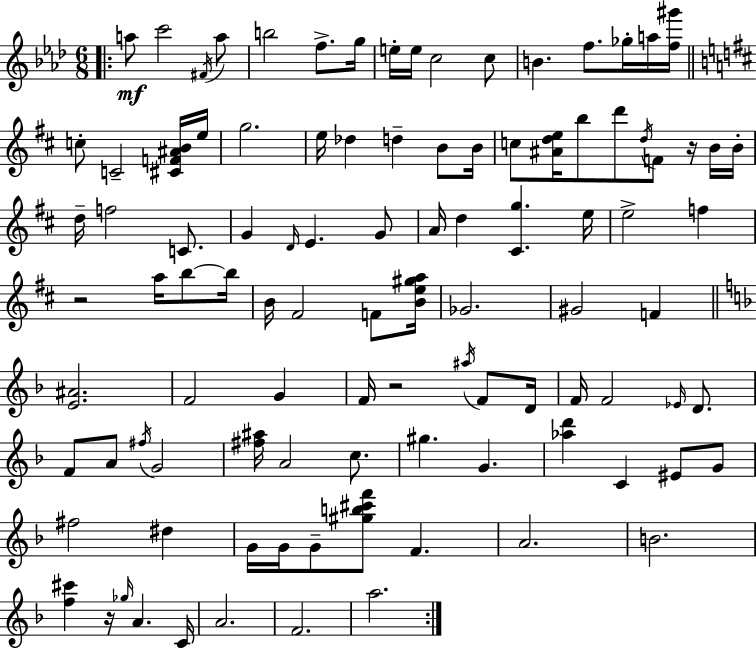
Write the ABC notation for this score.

X:1
T:
M:6/8
L:1/8
K:Ab
|: !mf!=a c'4 {/^F/2} =a | =b4 !accent!f3/2 g/2 | .=e/2 =e/2 c4 c | =B3 f3/2 ._g/2 =a/2 [f^g']/2 ||
K:Bm
.=c !tenuto!=C4 [^C=F^AB]/2 e/2 | g6 | e/2 _d2 !tenuto!=d2 B B/2 | =c [^Ade]/2 b d' {/d/2} =F z/2 B/2 .B/2 |
!tenuto!d/2 =f4 =C3/2 | G2 {D/2} E3 G | A/2 d2 [Cg]3 e/2 | !accent!e4 =f2 |
z4 a/2 b- b/2 | B/2 F4 =F [Be^ga]/2 | _G6 | ^G4 =F2 ||
K:F
[E^A]6 | F4 G2 | F/2 z4 {/^a/2} F D/2 | F/2 F4 {_E/2} D3/2 |
F A {/^f/2} G4 | [^f^a]/2 =A4 c3/2 | ^g3 =G3 | [_ad']2 C2 ^E G |
^f4 ^d2 | G/2 G/2 !tenuto!G [^g=b^c'f'] F3 | A6 | =B6 |
[f^c']2 z/2 {_g/2} A3 =C/2 | A6 | F6 | a6 :|